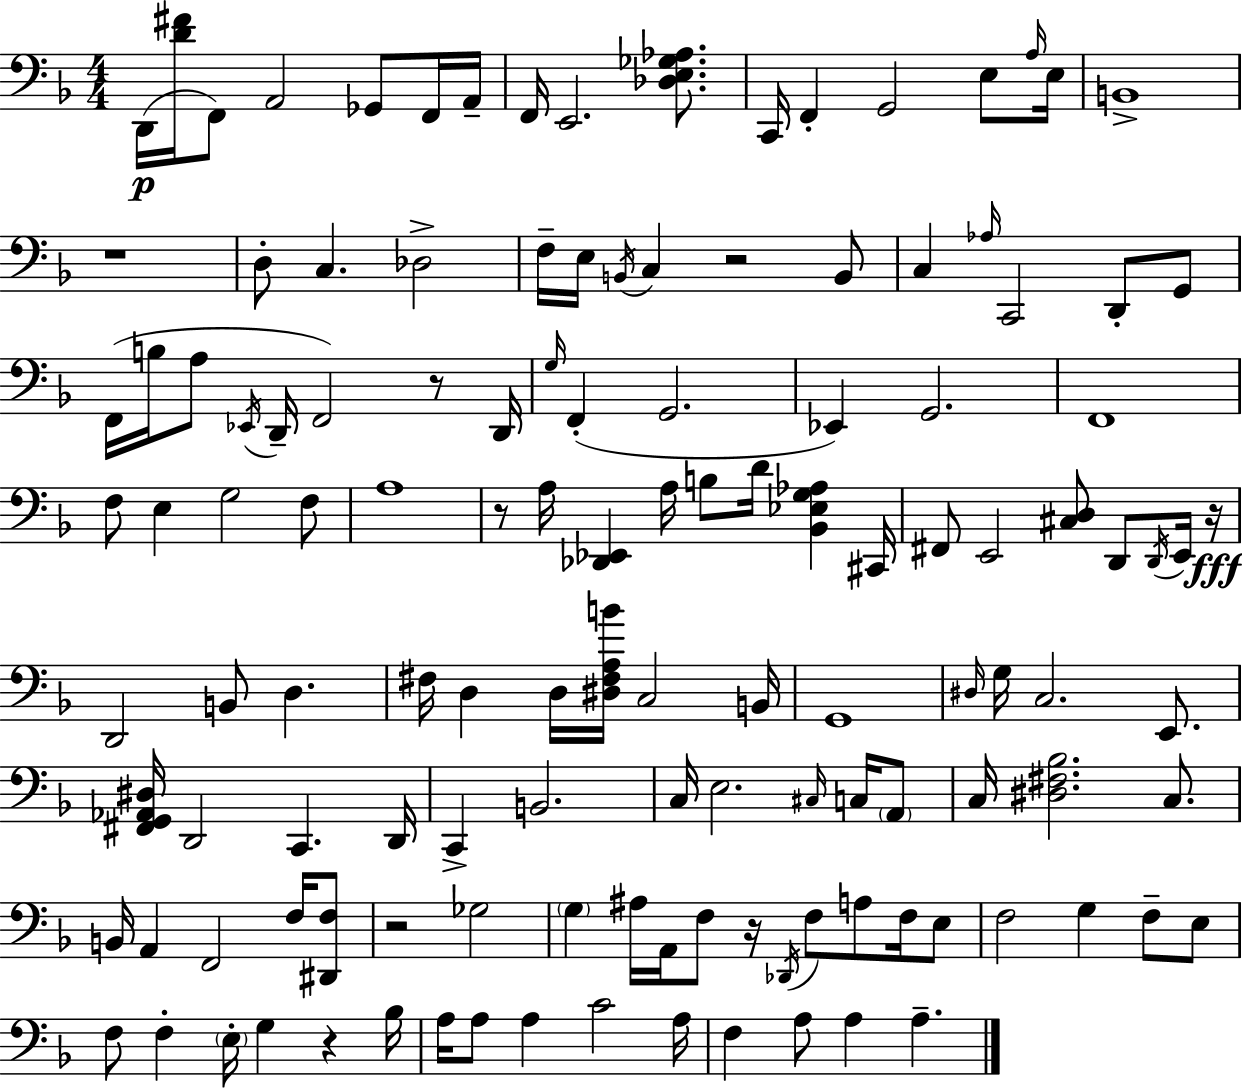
{
  \clef bass
  \numericTimeSignature
  \time 4/4
  \key d \minor
  d,16(\p <d' fis'>16 f,8) a,2 ges,8 f,16 a,16-- | f,16 e,2. <des e ges aes>8. | c,16 f,4-. g,2 e8 \grace { a16 } e16 | b,1-> | \break r1 | d8-. c4. des2-> | f16-- e16 \acciaccatura { b,16 } c4 r2 b,8 | c4 \grace { aes16 } c,2 d,8-. g,8 | \break f,16( b16 a8 \acciaccatura { ees,16 } d,16-- f,2) r8 d,16 | \grace { g16 } f,4-.( g,2. | ees,4) g,2. | f,1 | \break f8 e4 g2 f8 | a1 | r8 a16 <des, ees,>4 a16 b8 d'16 <bes, ees g aes>4 cis,16 | fis,8 e,2 <cis d>8 d,8 \acciaccatura { d,16 } e,16 r16\fff | \break d,2 b,8 d4. | fis16 d4 d16 <dis fis a b'>16 c2 b,16 | g,1 | \grace { dis16 } g16 c2. e,8. | \break <fis, g, aes, dis>16 d,2 c,4. d,16 | c,4-> b,2. | c16 e2. \grace { cis16 } c16 \parenthesize a,8 | c16 <dis fis bes>2. c8. | \break b,16 a,4 f,2 f16 <dis, f>8 | r2 ges2 | \parenthesize g4 ais16 a,16 f8 r16 \acciaccatura { des,16 } f8 a8 f16 e8 | f2 g4 f8-- e8 | \break f8 f4-. \parenthesize e16-. g4 r4 bes16 | a16 a8 a4 c'2 a16 | f4 a8 a4 a4.-- | \bar "|."
}